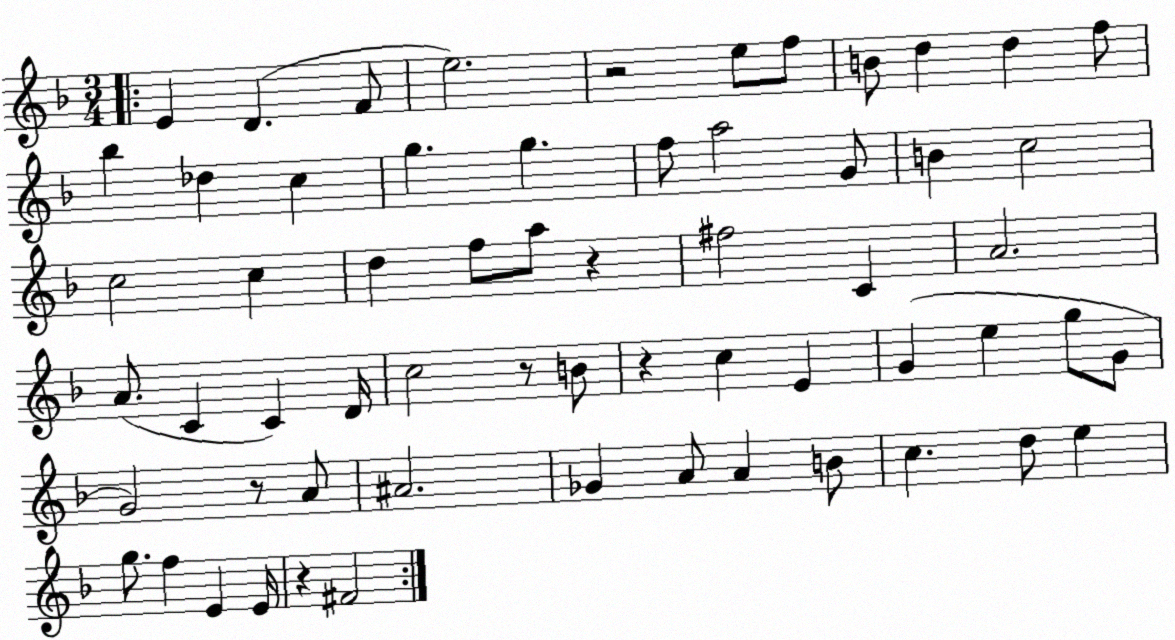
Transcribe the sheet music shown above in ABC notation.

X:1
T:
M:3/4
L:1/8
K:F
|: E2 (D3 F | e6) | z4 e f | =B d2 d2 f |
b2 _d2 c2 | g3 g3 | f a4 G | =B2 c4 |
c4 c2 | d2 f a z2 | ^f4 C2 | A6 |
(A3/2 C2 C2) D/2 | c4 z =B | z2 c2 E2 | (G2 e2 g G |
G4) z A | ^A6 | _G2 A A2 =B | c3 d e2 |
g3/2 f2 E2 E/2 | z2 ^F4 :|